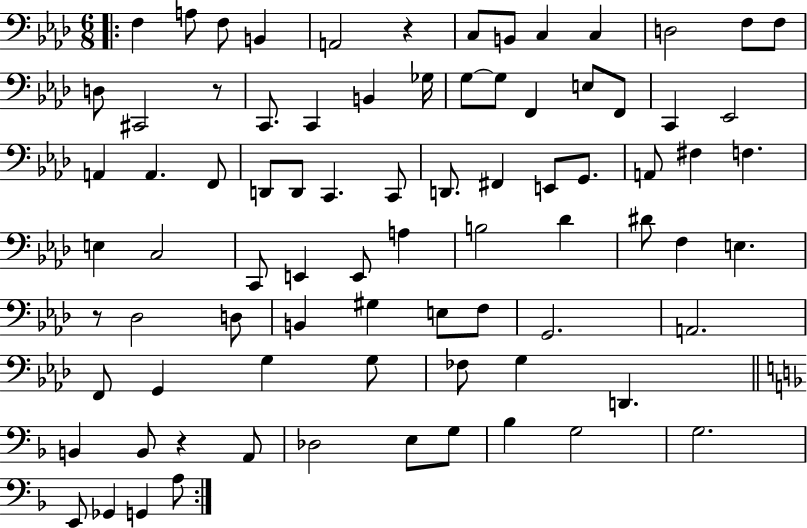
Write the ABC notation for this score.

X:1
T:
M:6/8
L:1/8
K:Ab clef=bass
|: F,2 =A, F, =B,,2 | =A,,4 z2 | C, =B,, C,2 C,2 | =D,4 F, F, |
=D, ^C,,4 z | C,,3/2 C,,2 =B,,2 _G,/2 | G,- G, F,,2 =E, F,, | C,,2 E,,4 |
=A,,2 =A,,3 F,, | =D,, =D,, C,,3 C,, | =D,,3/2 ^F,,2 =E,, G,,3/2 | =A,, ^F,2 =F,3 |
=E,2 C,4 | C,, =E,,2 =E,, =A,2 | =B,4 D2 | ^D F,2 =E,3 |
z D,4 =D, | =B,,2 ^G,2 =E, F, | G,,6 | =A,,6 |
F,, G,,2 G,2 G, | _F, G,2 =D,,3 ||
K:F clef=bass
=B,,2 =B,, z2 A,, | _D,4 E, G, | B,2 G,4 | G,6 |
E,, _G,,2 =G,,2 A, :|